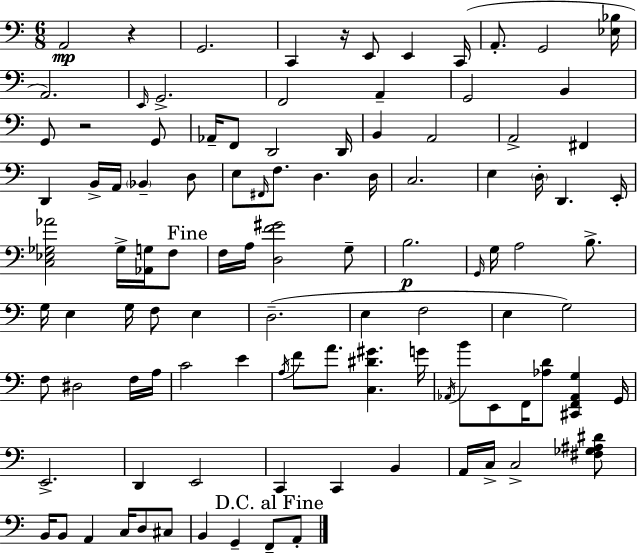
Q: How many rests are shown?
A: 3